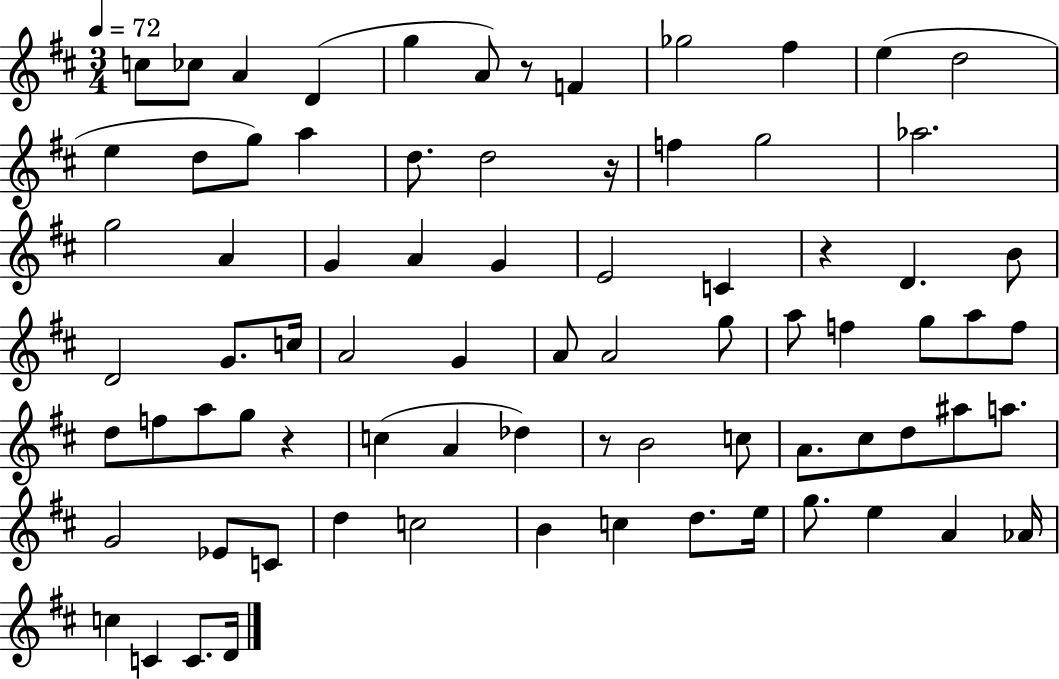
C5/e Cb5/e A4/q D4/q G5/q A4/e R/e F4/q Gb5/h F#5/q E5/q D5/h E5/q D5/e G5/e A5/q D5/e. D5/h R/s F5/q G5/h Ab5/h. G5/h A4/q G4/q A4/q G4/q E4/h C4/q R/q D4/q. B4/e D4/h G4/e. C5/s A4/h G4/q A4/e A4/h G5/e A5/e F5/q G5/e A5/e F5/e D5/e F5/e A5/e G5/e R/q C5/q A4/q Db5/q R/e B4/h C5/e A4/e. C#5/e D5/e A#5/e A5/e. G4/h Eb4/e C4/e D5/q C5/h B4/q C5/q D5/e. E5/s G5/e. E5/q A4/q Ab4/s C5/q C4/q C4/e. D4/s